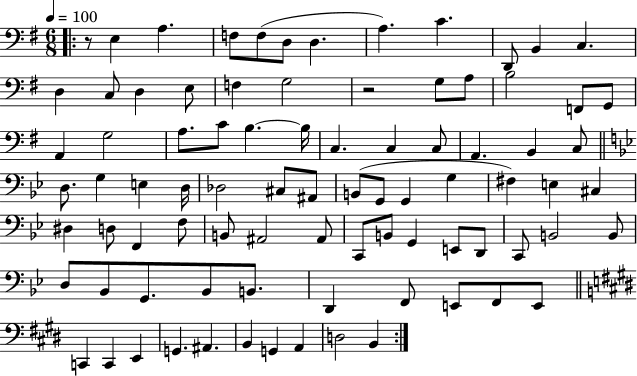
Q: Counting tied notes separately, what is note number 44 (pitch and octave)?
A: G2